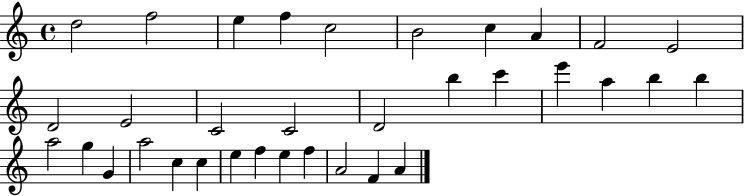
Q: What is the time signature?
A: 4/4